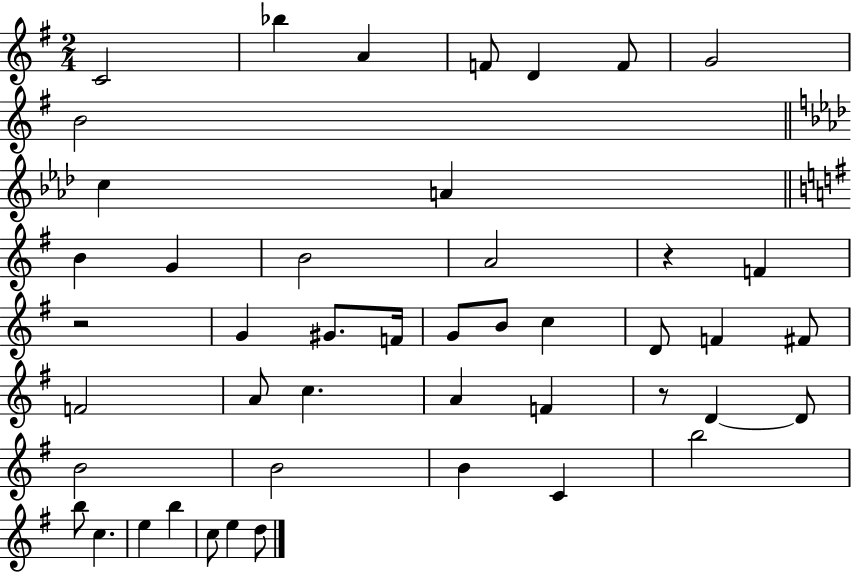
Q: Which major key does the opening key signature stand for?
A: G major